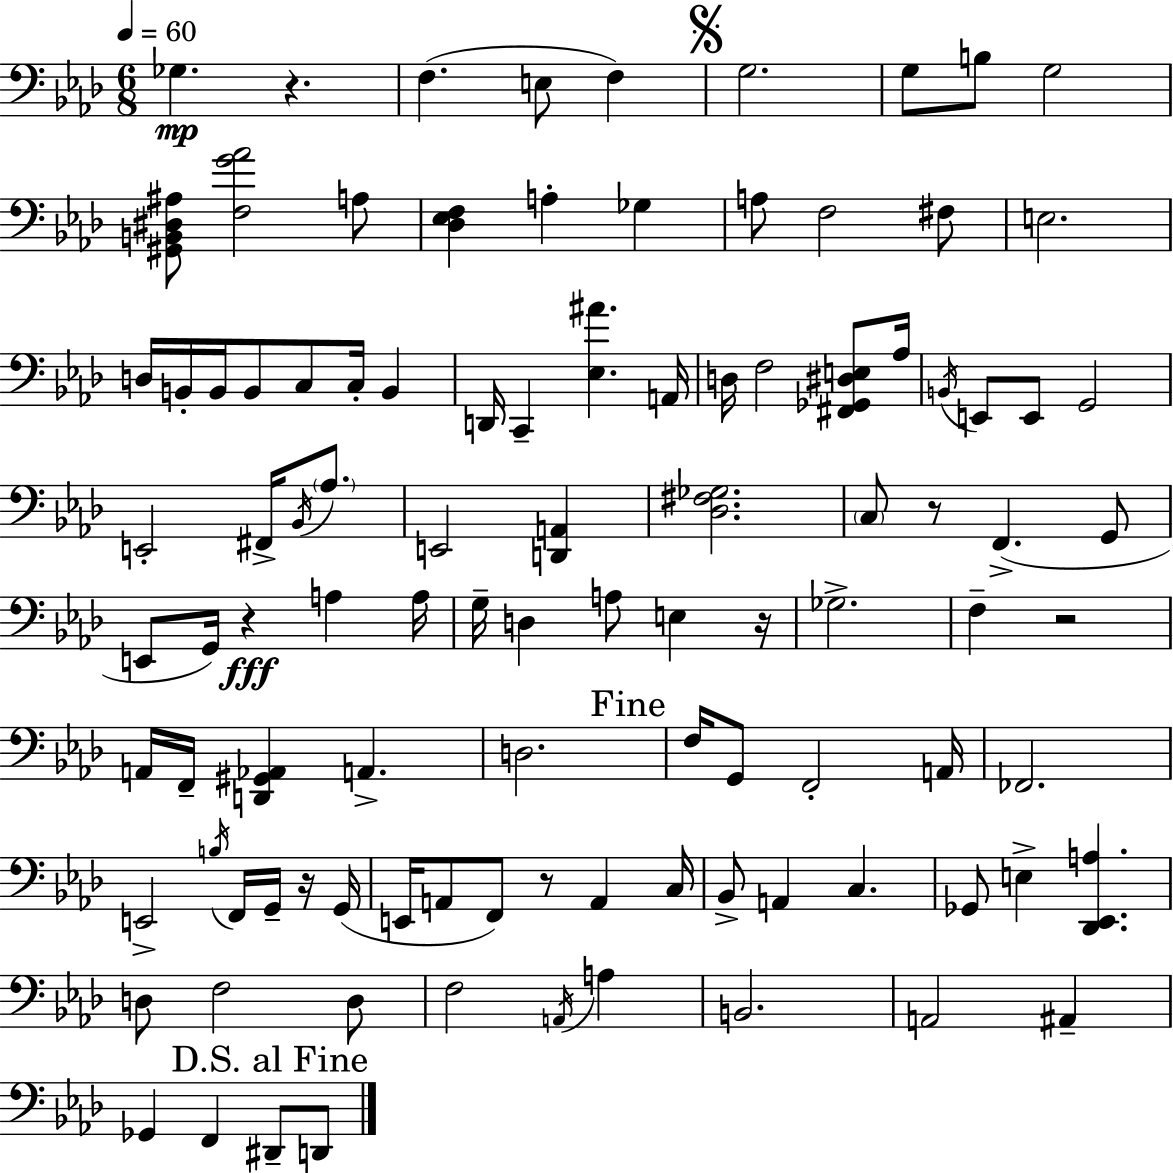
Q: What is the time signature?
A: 6/8